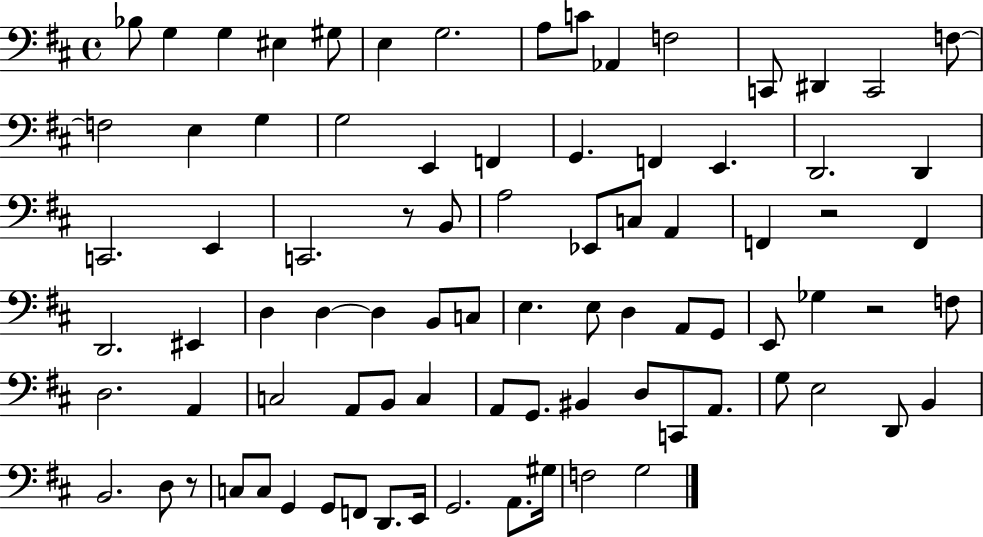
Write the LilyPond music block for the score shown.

{
  \clef bass
  \time 4/4
  \defaultTimeSignature
  \key d \major
  bes8 g4 g4 eis4 gis8 | e4 g2. | a8 c'8 aes,4 f2 | c,8 dis,4 c,2 f8~ | \break f2 e4 g4 | g2 e,4 f,4 | g,4. f,4 e,4. | d,2. d,4 | \break c,2. e,4 | c,2. r8 b,8 | a2 ees,8 c8 a,4 | f,4 r2 f,4 | \break d,2. eis,4 | d4 d4~ d4 b,8 c8 | e4. e8 d4 a,8 g,8 | e,8 ges4 r2 f8 | \break d2. a,4 | c2 a,8 b,8 c4 | a,8 g,8. bis,4 d8 c,8 a,8. | g8 e2 d,8 b,4 | \break b,2. d8 r8 | c8 c8 g,4 g,8 f,8 d,8. e,16 | g,2. a,8. gis16 | f2 g2 | \break \bar "|."
}